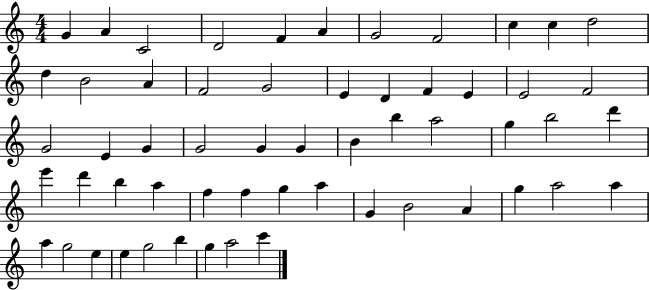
{
  \clef treble
  \numericTimeSignature
  \time 4/4
  \key c \major
  g'4 a'4 c'2 | d'2 f'4 a'4 | g'2 f'2 | c''4 c''4 d''2 | \break d''4 b'2 a'4 | f'2 g'2 | e'4 d'4 f'4 e'4 | e'2 f'2 | \break g'2 e'4 g'4 | g'2 g'4 g'4 | b'4 b''4 a''2 | g''4 b''2 d'''4 | \break e'''4 d'''4 b''4 a''4 | f''4 f''4 g''4 a''4 | g'4 b'2 a'4 | g''4 a''2 a''4 | \break a''4 g''2 e''4 | e''4 g''2 b''4 | g''4 a''2 c'''4 | \bar "|."
}